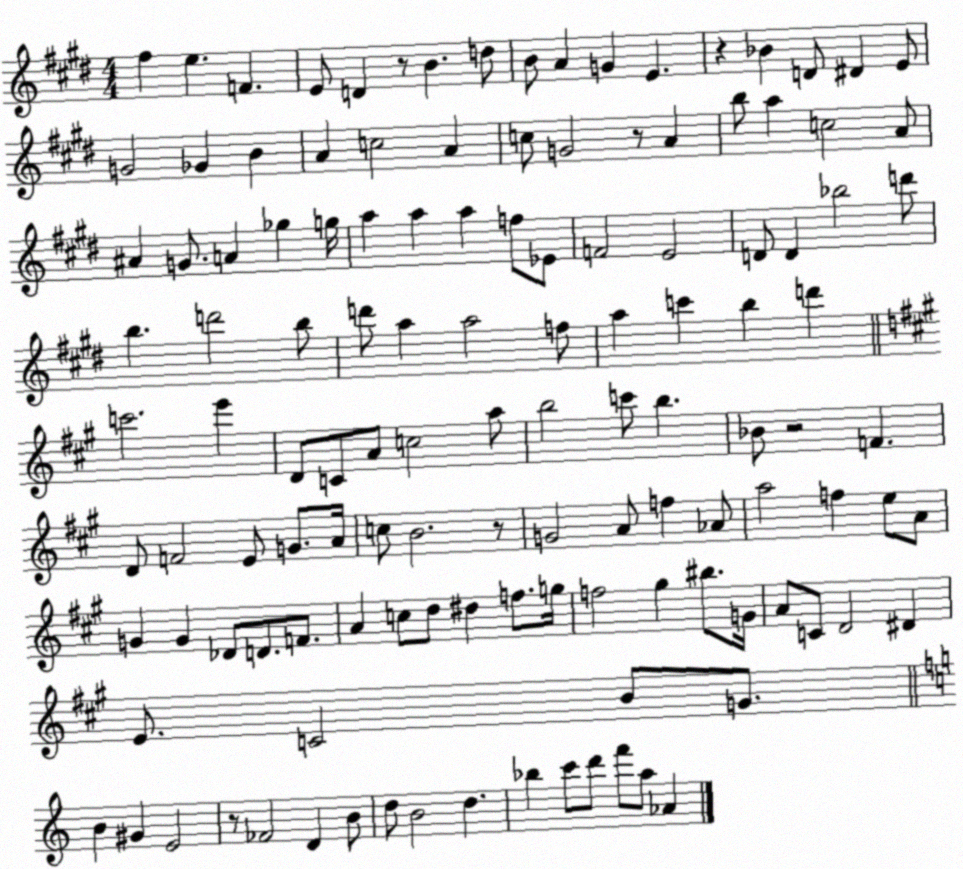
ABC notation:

X:1
T:
M:4/4
L:1/8
K:E
f2 e3 =F3 | E =D2 z B3 =d | B A2 =G2 E3 | z2 _B2 =D ^D2 E |
=G4 _G2 B2 | A2 =c4 A2 | =c =G4 z A2 | b a2 =c4 A |
^A2 =G3/2 =A2 _g2 =g/2 | a2 a2 a2 =f _E | =F4 E4 | =D =D2 _b4 =d' |
b3 =d'4 b | =d' a2 a4 =f | a2 =c'2 b2 =d'2 ||
K:A
=c'6 e'2 | D =C A =c4 a | b4 =c' b3 | _B z4 =F3 |
D =F4 E =G3/2 A/2 | =c B6 z | =G4 A =f2 _A | a4 =f2 e A |
=G2 =G2 _D =D3/2 =F3/2 | A2 =c d ^d2 =f3/2 =g/2 | =f4 g2 ^b3/2 =G/2 | A =C D4 ^D2 |
E3/2 =C4 B =G3/2 ||
K:C
B2 ^G2 E4 | z _F4 D2 B | d B4 d3 | _b2 c' d' f' a _A2 |]